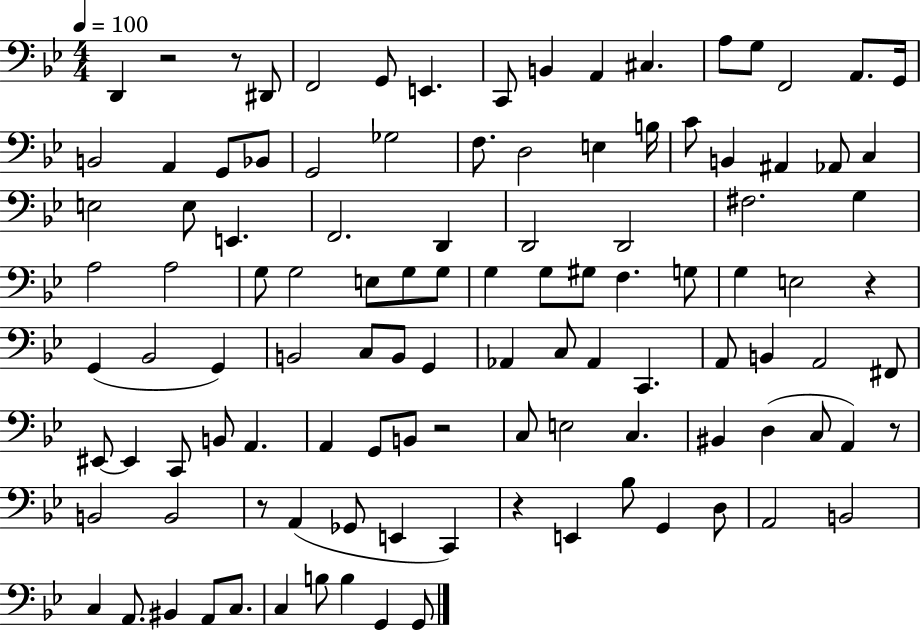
X:1
T:
M:4/4
L:1/8
Q:1/4=100
K:Bb clef=bass
D,,2 z4 z ^D,, | F,,4 G,, =E,,3 | C,, =B,,2 A,,2 ^C,3 | A, G, F,,4 A,,3/2 G,,/2 |
=B,,4 A,,2 G,, _B,, | G,,4 _G,4 | F,3/2 D,4 =E,2 =B,/2 | C =B,,2 ^A,,2 _A,, C,2 |
=E,4 =E, =E,,3 | F,,6 D,,2 | D,,4 D,,4 | ^F,6 G,2 |
A,4 A,4 | G, G,4 =E, G, G, | G,2 G, ^G, F,3 =G, | G,2 =E,4 z2 |
(G,,2 B,,4 G,,2) | =B,,4 C, =B,, G,,2 | _A,,2 C, _A,,2 C,,3 | A,, =B,,2 A,,4 ^F,, |
^E,,- ^E,,2 C,, =B,, A,,3 | A,,2 G,, =B,, z4 | C, =E,4 C,3 | ^B,,2 (D,2 C, A,,2) z |
=B,,4 =B,,4 | z (A,,2 _G,, =E,,2 C,,2) | z2 =E,,2 B, G,,2 D, | A,,4 =B,,4 |
C,2 A,,3/2 ^B,,2 A,, C,3/2 | C,2 =B, =B,2 G,,2 G,, |]